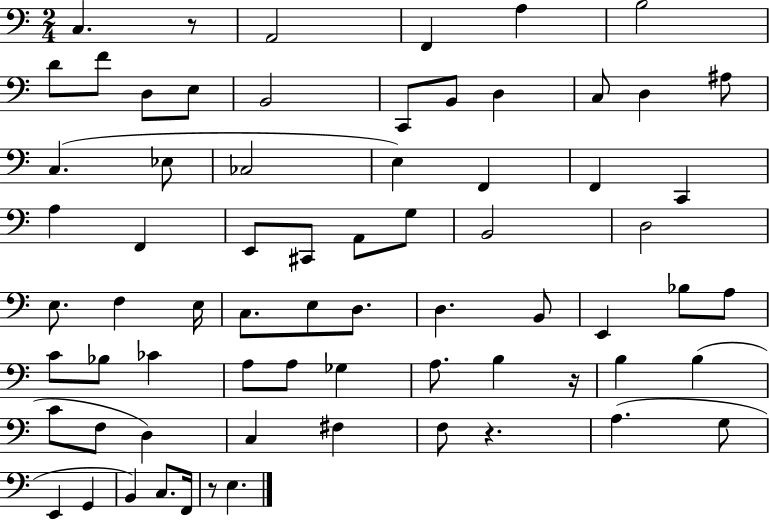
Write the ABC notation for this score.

X:1
T:
M:2/4
L:1/8
K:C clef=bass
C,3 z | A,,4 | F,,2 A,2 | B,4 |
D F D, E, | B,,4 | C,, B,, D,2 | C, D,2 ^A, |
(C,3 _E, | _C,4 | E,2) F,,2 | F,,2 C,,2 |
A,2 F,,2 | E,, ^C,, A,, G, | B,,4 | D,4 |
E,3/2 F,2 E,/2 | C,3/2 E, D,3/2 | D,3 B,, | E,,2 _B, A, |
C _B, _C2 | A, A, _G,2 | A,3/2 B,2 z/2 | B,2 (B,2 |
C F, D,2) | C,2 ^F,2 | F, z3 | (A,3 G, |
E,,2 G,,2 | B,,2) C,3/2 F,,/2 | z E,3 |]